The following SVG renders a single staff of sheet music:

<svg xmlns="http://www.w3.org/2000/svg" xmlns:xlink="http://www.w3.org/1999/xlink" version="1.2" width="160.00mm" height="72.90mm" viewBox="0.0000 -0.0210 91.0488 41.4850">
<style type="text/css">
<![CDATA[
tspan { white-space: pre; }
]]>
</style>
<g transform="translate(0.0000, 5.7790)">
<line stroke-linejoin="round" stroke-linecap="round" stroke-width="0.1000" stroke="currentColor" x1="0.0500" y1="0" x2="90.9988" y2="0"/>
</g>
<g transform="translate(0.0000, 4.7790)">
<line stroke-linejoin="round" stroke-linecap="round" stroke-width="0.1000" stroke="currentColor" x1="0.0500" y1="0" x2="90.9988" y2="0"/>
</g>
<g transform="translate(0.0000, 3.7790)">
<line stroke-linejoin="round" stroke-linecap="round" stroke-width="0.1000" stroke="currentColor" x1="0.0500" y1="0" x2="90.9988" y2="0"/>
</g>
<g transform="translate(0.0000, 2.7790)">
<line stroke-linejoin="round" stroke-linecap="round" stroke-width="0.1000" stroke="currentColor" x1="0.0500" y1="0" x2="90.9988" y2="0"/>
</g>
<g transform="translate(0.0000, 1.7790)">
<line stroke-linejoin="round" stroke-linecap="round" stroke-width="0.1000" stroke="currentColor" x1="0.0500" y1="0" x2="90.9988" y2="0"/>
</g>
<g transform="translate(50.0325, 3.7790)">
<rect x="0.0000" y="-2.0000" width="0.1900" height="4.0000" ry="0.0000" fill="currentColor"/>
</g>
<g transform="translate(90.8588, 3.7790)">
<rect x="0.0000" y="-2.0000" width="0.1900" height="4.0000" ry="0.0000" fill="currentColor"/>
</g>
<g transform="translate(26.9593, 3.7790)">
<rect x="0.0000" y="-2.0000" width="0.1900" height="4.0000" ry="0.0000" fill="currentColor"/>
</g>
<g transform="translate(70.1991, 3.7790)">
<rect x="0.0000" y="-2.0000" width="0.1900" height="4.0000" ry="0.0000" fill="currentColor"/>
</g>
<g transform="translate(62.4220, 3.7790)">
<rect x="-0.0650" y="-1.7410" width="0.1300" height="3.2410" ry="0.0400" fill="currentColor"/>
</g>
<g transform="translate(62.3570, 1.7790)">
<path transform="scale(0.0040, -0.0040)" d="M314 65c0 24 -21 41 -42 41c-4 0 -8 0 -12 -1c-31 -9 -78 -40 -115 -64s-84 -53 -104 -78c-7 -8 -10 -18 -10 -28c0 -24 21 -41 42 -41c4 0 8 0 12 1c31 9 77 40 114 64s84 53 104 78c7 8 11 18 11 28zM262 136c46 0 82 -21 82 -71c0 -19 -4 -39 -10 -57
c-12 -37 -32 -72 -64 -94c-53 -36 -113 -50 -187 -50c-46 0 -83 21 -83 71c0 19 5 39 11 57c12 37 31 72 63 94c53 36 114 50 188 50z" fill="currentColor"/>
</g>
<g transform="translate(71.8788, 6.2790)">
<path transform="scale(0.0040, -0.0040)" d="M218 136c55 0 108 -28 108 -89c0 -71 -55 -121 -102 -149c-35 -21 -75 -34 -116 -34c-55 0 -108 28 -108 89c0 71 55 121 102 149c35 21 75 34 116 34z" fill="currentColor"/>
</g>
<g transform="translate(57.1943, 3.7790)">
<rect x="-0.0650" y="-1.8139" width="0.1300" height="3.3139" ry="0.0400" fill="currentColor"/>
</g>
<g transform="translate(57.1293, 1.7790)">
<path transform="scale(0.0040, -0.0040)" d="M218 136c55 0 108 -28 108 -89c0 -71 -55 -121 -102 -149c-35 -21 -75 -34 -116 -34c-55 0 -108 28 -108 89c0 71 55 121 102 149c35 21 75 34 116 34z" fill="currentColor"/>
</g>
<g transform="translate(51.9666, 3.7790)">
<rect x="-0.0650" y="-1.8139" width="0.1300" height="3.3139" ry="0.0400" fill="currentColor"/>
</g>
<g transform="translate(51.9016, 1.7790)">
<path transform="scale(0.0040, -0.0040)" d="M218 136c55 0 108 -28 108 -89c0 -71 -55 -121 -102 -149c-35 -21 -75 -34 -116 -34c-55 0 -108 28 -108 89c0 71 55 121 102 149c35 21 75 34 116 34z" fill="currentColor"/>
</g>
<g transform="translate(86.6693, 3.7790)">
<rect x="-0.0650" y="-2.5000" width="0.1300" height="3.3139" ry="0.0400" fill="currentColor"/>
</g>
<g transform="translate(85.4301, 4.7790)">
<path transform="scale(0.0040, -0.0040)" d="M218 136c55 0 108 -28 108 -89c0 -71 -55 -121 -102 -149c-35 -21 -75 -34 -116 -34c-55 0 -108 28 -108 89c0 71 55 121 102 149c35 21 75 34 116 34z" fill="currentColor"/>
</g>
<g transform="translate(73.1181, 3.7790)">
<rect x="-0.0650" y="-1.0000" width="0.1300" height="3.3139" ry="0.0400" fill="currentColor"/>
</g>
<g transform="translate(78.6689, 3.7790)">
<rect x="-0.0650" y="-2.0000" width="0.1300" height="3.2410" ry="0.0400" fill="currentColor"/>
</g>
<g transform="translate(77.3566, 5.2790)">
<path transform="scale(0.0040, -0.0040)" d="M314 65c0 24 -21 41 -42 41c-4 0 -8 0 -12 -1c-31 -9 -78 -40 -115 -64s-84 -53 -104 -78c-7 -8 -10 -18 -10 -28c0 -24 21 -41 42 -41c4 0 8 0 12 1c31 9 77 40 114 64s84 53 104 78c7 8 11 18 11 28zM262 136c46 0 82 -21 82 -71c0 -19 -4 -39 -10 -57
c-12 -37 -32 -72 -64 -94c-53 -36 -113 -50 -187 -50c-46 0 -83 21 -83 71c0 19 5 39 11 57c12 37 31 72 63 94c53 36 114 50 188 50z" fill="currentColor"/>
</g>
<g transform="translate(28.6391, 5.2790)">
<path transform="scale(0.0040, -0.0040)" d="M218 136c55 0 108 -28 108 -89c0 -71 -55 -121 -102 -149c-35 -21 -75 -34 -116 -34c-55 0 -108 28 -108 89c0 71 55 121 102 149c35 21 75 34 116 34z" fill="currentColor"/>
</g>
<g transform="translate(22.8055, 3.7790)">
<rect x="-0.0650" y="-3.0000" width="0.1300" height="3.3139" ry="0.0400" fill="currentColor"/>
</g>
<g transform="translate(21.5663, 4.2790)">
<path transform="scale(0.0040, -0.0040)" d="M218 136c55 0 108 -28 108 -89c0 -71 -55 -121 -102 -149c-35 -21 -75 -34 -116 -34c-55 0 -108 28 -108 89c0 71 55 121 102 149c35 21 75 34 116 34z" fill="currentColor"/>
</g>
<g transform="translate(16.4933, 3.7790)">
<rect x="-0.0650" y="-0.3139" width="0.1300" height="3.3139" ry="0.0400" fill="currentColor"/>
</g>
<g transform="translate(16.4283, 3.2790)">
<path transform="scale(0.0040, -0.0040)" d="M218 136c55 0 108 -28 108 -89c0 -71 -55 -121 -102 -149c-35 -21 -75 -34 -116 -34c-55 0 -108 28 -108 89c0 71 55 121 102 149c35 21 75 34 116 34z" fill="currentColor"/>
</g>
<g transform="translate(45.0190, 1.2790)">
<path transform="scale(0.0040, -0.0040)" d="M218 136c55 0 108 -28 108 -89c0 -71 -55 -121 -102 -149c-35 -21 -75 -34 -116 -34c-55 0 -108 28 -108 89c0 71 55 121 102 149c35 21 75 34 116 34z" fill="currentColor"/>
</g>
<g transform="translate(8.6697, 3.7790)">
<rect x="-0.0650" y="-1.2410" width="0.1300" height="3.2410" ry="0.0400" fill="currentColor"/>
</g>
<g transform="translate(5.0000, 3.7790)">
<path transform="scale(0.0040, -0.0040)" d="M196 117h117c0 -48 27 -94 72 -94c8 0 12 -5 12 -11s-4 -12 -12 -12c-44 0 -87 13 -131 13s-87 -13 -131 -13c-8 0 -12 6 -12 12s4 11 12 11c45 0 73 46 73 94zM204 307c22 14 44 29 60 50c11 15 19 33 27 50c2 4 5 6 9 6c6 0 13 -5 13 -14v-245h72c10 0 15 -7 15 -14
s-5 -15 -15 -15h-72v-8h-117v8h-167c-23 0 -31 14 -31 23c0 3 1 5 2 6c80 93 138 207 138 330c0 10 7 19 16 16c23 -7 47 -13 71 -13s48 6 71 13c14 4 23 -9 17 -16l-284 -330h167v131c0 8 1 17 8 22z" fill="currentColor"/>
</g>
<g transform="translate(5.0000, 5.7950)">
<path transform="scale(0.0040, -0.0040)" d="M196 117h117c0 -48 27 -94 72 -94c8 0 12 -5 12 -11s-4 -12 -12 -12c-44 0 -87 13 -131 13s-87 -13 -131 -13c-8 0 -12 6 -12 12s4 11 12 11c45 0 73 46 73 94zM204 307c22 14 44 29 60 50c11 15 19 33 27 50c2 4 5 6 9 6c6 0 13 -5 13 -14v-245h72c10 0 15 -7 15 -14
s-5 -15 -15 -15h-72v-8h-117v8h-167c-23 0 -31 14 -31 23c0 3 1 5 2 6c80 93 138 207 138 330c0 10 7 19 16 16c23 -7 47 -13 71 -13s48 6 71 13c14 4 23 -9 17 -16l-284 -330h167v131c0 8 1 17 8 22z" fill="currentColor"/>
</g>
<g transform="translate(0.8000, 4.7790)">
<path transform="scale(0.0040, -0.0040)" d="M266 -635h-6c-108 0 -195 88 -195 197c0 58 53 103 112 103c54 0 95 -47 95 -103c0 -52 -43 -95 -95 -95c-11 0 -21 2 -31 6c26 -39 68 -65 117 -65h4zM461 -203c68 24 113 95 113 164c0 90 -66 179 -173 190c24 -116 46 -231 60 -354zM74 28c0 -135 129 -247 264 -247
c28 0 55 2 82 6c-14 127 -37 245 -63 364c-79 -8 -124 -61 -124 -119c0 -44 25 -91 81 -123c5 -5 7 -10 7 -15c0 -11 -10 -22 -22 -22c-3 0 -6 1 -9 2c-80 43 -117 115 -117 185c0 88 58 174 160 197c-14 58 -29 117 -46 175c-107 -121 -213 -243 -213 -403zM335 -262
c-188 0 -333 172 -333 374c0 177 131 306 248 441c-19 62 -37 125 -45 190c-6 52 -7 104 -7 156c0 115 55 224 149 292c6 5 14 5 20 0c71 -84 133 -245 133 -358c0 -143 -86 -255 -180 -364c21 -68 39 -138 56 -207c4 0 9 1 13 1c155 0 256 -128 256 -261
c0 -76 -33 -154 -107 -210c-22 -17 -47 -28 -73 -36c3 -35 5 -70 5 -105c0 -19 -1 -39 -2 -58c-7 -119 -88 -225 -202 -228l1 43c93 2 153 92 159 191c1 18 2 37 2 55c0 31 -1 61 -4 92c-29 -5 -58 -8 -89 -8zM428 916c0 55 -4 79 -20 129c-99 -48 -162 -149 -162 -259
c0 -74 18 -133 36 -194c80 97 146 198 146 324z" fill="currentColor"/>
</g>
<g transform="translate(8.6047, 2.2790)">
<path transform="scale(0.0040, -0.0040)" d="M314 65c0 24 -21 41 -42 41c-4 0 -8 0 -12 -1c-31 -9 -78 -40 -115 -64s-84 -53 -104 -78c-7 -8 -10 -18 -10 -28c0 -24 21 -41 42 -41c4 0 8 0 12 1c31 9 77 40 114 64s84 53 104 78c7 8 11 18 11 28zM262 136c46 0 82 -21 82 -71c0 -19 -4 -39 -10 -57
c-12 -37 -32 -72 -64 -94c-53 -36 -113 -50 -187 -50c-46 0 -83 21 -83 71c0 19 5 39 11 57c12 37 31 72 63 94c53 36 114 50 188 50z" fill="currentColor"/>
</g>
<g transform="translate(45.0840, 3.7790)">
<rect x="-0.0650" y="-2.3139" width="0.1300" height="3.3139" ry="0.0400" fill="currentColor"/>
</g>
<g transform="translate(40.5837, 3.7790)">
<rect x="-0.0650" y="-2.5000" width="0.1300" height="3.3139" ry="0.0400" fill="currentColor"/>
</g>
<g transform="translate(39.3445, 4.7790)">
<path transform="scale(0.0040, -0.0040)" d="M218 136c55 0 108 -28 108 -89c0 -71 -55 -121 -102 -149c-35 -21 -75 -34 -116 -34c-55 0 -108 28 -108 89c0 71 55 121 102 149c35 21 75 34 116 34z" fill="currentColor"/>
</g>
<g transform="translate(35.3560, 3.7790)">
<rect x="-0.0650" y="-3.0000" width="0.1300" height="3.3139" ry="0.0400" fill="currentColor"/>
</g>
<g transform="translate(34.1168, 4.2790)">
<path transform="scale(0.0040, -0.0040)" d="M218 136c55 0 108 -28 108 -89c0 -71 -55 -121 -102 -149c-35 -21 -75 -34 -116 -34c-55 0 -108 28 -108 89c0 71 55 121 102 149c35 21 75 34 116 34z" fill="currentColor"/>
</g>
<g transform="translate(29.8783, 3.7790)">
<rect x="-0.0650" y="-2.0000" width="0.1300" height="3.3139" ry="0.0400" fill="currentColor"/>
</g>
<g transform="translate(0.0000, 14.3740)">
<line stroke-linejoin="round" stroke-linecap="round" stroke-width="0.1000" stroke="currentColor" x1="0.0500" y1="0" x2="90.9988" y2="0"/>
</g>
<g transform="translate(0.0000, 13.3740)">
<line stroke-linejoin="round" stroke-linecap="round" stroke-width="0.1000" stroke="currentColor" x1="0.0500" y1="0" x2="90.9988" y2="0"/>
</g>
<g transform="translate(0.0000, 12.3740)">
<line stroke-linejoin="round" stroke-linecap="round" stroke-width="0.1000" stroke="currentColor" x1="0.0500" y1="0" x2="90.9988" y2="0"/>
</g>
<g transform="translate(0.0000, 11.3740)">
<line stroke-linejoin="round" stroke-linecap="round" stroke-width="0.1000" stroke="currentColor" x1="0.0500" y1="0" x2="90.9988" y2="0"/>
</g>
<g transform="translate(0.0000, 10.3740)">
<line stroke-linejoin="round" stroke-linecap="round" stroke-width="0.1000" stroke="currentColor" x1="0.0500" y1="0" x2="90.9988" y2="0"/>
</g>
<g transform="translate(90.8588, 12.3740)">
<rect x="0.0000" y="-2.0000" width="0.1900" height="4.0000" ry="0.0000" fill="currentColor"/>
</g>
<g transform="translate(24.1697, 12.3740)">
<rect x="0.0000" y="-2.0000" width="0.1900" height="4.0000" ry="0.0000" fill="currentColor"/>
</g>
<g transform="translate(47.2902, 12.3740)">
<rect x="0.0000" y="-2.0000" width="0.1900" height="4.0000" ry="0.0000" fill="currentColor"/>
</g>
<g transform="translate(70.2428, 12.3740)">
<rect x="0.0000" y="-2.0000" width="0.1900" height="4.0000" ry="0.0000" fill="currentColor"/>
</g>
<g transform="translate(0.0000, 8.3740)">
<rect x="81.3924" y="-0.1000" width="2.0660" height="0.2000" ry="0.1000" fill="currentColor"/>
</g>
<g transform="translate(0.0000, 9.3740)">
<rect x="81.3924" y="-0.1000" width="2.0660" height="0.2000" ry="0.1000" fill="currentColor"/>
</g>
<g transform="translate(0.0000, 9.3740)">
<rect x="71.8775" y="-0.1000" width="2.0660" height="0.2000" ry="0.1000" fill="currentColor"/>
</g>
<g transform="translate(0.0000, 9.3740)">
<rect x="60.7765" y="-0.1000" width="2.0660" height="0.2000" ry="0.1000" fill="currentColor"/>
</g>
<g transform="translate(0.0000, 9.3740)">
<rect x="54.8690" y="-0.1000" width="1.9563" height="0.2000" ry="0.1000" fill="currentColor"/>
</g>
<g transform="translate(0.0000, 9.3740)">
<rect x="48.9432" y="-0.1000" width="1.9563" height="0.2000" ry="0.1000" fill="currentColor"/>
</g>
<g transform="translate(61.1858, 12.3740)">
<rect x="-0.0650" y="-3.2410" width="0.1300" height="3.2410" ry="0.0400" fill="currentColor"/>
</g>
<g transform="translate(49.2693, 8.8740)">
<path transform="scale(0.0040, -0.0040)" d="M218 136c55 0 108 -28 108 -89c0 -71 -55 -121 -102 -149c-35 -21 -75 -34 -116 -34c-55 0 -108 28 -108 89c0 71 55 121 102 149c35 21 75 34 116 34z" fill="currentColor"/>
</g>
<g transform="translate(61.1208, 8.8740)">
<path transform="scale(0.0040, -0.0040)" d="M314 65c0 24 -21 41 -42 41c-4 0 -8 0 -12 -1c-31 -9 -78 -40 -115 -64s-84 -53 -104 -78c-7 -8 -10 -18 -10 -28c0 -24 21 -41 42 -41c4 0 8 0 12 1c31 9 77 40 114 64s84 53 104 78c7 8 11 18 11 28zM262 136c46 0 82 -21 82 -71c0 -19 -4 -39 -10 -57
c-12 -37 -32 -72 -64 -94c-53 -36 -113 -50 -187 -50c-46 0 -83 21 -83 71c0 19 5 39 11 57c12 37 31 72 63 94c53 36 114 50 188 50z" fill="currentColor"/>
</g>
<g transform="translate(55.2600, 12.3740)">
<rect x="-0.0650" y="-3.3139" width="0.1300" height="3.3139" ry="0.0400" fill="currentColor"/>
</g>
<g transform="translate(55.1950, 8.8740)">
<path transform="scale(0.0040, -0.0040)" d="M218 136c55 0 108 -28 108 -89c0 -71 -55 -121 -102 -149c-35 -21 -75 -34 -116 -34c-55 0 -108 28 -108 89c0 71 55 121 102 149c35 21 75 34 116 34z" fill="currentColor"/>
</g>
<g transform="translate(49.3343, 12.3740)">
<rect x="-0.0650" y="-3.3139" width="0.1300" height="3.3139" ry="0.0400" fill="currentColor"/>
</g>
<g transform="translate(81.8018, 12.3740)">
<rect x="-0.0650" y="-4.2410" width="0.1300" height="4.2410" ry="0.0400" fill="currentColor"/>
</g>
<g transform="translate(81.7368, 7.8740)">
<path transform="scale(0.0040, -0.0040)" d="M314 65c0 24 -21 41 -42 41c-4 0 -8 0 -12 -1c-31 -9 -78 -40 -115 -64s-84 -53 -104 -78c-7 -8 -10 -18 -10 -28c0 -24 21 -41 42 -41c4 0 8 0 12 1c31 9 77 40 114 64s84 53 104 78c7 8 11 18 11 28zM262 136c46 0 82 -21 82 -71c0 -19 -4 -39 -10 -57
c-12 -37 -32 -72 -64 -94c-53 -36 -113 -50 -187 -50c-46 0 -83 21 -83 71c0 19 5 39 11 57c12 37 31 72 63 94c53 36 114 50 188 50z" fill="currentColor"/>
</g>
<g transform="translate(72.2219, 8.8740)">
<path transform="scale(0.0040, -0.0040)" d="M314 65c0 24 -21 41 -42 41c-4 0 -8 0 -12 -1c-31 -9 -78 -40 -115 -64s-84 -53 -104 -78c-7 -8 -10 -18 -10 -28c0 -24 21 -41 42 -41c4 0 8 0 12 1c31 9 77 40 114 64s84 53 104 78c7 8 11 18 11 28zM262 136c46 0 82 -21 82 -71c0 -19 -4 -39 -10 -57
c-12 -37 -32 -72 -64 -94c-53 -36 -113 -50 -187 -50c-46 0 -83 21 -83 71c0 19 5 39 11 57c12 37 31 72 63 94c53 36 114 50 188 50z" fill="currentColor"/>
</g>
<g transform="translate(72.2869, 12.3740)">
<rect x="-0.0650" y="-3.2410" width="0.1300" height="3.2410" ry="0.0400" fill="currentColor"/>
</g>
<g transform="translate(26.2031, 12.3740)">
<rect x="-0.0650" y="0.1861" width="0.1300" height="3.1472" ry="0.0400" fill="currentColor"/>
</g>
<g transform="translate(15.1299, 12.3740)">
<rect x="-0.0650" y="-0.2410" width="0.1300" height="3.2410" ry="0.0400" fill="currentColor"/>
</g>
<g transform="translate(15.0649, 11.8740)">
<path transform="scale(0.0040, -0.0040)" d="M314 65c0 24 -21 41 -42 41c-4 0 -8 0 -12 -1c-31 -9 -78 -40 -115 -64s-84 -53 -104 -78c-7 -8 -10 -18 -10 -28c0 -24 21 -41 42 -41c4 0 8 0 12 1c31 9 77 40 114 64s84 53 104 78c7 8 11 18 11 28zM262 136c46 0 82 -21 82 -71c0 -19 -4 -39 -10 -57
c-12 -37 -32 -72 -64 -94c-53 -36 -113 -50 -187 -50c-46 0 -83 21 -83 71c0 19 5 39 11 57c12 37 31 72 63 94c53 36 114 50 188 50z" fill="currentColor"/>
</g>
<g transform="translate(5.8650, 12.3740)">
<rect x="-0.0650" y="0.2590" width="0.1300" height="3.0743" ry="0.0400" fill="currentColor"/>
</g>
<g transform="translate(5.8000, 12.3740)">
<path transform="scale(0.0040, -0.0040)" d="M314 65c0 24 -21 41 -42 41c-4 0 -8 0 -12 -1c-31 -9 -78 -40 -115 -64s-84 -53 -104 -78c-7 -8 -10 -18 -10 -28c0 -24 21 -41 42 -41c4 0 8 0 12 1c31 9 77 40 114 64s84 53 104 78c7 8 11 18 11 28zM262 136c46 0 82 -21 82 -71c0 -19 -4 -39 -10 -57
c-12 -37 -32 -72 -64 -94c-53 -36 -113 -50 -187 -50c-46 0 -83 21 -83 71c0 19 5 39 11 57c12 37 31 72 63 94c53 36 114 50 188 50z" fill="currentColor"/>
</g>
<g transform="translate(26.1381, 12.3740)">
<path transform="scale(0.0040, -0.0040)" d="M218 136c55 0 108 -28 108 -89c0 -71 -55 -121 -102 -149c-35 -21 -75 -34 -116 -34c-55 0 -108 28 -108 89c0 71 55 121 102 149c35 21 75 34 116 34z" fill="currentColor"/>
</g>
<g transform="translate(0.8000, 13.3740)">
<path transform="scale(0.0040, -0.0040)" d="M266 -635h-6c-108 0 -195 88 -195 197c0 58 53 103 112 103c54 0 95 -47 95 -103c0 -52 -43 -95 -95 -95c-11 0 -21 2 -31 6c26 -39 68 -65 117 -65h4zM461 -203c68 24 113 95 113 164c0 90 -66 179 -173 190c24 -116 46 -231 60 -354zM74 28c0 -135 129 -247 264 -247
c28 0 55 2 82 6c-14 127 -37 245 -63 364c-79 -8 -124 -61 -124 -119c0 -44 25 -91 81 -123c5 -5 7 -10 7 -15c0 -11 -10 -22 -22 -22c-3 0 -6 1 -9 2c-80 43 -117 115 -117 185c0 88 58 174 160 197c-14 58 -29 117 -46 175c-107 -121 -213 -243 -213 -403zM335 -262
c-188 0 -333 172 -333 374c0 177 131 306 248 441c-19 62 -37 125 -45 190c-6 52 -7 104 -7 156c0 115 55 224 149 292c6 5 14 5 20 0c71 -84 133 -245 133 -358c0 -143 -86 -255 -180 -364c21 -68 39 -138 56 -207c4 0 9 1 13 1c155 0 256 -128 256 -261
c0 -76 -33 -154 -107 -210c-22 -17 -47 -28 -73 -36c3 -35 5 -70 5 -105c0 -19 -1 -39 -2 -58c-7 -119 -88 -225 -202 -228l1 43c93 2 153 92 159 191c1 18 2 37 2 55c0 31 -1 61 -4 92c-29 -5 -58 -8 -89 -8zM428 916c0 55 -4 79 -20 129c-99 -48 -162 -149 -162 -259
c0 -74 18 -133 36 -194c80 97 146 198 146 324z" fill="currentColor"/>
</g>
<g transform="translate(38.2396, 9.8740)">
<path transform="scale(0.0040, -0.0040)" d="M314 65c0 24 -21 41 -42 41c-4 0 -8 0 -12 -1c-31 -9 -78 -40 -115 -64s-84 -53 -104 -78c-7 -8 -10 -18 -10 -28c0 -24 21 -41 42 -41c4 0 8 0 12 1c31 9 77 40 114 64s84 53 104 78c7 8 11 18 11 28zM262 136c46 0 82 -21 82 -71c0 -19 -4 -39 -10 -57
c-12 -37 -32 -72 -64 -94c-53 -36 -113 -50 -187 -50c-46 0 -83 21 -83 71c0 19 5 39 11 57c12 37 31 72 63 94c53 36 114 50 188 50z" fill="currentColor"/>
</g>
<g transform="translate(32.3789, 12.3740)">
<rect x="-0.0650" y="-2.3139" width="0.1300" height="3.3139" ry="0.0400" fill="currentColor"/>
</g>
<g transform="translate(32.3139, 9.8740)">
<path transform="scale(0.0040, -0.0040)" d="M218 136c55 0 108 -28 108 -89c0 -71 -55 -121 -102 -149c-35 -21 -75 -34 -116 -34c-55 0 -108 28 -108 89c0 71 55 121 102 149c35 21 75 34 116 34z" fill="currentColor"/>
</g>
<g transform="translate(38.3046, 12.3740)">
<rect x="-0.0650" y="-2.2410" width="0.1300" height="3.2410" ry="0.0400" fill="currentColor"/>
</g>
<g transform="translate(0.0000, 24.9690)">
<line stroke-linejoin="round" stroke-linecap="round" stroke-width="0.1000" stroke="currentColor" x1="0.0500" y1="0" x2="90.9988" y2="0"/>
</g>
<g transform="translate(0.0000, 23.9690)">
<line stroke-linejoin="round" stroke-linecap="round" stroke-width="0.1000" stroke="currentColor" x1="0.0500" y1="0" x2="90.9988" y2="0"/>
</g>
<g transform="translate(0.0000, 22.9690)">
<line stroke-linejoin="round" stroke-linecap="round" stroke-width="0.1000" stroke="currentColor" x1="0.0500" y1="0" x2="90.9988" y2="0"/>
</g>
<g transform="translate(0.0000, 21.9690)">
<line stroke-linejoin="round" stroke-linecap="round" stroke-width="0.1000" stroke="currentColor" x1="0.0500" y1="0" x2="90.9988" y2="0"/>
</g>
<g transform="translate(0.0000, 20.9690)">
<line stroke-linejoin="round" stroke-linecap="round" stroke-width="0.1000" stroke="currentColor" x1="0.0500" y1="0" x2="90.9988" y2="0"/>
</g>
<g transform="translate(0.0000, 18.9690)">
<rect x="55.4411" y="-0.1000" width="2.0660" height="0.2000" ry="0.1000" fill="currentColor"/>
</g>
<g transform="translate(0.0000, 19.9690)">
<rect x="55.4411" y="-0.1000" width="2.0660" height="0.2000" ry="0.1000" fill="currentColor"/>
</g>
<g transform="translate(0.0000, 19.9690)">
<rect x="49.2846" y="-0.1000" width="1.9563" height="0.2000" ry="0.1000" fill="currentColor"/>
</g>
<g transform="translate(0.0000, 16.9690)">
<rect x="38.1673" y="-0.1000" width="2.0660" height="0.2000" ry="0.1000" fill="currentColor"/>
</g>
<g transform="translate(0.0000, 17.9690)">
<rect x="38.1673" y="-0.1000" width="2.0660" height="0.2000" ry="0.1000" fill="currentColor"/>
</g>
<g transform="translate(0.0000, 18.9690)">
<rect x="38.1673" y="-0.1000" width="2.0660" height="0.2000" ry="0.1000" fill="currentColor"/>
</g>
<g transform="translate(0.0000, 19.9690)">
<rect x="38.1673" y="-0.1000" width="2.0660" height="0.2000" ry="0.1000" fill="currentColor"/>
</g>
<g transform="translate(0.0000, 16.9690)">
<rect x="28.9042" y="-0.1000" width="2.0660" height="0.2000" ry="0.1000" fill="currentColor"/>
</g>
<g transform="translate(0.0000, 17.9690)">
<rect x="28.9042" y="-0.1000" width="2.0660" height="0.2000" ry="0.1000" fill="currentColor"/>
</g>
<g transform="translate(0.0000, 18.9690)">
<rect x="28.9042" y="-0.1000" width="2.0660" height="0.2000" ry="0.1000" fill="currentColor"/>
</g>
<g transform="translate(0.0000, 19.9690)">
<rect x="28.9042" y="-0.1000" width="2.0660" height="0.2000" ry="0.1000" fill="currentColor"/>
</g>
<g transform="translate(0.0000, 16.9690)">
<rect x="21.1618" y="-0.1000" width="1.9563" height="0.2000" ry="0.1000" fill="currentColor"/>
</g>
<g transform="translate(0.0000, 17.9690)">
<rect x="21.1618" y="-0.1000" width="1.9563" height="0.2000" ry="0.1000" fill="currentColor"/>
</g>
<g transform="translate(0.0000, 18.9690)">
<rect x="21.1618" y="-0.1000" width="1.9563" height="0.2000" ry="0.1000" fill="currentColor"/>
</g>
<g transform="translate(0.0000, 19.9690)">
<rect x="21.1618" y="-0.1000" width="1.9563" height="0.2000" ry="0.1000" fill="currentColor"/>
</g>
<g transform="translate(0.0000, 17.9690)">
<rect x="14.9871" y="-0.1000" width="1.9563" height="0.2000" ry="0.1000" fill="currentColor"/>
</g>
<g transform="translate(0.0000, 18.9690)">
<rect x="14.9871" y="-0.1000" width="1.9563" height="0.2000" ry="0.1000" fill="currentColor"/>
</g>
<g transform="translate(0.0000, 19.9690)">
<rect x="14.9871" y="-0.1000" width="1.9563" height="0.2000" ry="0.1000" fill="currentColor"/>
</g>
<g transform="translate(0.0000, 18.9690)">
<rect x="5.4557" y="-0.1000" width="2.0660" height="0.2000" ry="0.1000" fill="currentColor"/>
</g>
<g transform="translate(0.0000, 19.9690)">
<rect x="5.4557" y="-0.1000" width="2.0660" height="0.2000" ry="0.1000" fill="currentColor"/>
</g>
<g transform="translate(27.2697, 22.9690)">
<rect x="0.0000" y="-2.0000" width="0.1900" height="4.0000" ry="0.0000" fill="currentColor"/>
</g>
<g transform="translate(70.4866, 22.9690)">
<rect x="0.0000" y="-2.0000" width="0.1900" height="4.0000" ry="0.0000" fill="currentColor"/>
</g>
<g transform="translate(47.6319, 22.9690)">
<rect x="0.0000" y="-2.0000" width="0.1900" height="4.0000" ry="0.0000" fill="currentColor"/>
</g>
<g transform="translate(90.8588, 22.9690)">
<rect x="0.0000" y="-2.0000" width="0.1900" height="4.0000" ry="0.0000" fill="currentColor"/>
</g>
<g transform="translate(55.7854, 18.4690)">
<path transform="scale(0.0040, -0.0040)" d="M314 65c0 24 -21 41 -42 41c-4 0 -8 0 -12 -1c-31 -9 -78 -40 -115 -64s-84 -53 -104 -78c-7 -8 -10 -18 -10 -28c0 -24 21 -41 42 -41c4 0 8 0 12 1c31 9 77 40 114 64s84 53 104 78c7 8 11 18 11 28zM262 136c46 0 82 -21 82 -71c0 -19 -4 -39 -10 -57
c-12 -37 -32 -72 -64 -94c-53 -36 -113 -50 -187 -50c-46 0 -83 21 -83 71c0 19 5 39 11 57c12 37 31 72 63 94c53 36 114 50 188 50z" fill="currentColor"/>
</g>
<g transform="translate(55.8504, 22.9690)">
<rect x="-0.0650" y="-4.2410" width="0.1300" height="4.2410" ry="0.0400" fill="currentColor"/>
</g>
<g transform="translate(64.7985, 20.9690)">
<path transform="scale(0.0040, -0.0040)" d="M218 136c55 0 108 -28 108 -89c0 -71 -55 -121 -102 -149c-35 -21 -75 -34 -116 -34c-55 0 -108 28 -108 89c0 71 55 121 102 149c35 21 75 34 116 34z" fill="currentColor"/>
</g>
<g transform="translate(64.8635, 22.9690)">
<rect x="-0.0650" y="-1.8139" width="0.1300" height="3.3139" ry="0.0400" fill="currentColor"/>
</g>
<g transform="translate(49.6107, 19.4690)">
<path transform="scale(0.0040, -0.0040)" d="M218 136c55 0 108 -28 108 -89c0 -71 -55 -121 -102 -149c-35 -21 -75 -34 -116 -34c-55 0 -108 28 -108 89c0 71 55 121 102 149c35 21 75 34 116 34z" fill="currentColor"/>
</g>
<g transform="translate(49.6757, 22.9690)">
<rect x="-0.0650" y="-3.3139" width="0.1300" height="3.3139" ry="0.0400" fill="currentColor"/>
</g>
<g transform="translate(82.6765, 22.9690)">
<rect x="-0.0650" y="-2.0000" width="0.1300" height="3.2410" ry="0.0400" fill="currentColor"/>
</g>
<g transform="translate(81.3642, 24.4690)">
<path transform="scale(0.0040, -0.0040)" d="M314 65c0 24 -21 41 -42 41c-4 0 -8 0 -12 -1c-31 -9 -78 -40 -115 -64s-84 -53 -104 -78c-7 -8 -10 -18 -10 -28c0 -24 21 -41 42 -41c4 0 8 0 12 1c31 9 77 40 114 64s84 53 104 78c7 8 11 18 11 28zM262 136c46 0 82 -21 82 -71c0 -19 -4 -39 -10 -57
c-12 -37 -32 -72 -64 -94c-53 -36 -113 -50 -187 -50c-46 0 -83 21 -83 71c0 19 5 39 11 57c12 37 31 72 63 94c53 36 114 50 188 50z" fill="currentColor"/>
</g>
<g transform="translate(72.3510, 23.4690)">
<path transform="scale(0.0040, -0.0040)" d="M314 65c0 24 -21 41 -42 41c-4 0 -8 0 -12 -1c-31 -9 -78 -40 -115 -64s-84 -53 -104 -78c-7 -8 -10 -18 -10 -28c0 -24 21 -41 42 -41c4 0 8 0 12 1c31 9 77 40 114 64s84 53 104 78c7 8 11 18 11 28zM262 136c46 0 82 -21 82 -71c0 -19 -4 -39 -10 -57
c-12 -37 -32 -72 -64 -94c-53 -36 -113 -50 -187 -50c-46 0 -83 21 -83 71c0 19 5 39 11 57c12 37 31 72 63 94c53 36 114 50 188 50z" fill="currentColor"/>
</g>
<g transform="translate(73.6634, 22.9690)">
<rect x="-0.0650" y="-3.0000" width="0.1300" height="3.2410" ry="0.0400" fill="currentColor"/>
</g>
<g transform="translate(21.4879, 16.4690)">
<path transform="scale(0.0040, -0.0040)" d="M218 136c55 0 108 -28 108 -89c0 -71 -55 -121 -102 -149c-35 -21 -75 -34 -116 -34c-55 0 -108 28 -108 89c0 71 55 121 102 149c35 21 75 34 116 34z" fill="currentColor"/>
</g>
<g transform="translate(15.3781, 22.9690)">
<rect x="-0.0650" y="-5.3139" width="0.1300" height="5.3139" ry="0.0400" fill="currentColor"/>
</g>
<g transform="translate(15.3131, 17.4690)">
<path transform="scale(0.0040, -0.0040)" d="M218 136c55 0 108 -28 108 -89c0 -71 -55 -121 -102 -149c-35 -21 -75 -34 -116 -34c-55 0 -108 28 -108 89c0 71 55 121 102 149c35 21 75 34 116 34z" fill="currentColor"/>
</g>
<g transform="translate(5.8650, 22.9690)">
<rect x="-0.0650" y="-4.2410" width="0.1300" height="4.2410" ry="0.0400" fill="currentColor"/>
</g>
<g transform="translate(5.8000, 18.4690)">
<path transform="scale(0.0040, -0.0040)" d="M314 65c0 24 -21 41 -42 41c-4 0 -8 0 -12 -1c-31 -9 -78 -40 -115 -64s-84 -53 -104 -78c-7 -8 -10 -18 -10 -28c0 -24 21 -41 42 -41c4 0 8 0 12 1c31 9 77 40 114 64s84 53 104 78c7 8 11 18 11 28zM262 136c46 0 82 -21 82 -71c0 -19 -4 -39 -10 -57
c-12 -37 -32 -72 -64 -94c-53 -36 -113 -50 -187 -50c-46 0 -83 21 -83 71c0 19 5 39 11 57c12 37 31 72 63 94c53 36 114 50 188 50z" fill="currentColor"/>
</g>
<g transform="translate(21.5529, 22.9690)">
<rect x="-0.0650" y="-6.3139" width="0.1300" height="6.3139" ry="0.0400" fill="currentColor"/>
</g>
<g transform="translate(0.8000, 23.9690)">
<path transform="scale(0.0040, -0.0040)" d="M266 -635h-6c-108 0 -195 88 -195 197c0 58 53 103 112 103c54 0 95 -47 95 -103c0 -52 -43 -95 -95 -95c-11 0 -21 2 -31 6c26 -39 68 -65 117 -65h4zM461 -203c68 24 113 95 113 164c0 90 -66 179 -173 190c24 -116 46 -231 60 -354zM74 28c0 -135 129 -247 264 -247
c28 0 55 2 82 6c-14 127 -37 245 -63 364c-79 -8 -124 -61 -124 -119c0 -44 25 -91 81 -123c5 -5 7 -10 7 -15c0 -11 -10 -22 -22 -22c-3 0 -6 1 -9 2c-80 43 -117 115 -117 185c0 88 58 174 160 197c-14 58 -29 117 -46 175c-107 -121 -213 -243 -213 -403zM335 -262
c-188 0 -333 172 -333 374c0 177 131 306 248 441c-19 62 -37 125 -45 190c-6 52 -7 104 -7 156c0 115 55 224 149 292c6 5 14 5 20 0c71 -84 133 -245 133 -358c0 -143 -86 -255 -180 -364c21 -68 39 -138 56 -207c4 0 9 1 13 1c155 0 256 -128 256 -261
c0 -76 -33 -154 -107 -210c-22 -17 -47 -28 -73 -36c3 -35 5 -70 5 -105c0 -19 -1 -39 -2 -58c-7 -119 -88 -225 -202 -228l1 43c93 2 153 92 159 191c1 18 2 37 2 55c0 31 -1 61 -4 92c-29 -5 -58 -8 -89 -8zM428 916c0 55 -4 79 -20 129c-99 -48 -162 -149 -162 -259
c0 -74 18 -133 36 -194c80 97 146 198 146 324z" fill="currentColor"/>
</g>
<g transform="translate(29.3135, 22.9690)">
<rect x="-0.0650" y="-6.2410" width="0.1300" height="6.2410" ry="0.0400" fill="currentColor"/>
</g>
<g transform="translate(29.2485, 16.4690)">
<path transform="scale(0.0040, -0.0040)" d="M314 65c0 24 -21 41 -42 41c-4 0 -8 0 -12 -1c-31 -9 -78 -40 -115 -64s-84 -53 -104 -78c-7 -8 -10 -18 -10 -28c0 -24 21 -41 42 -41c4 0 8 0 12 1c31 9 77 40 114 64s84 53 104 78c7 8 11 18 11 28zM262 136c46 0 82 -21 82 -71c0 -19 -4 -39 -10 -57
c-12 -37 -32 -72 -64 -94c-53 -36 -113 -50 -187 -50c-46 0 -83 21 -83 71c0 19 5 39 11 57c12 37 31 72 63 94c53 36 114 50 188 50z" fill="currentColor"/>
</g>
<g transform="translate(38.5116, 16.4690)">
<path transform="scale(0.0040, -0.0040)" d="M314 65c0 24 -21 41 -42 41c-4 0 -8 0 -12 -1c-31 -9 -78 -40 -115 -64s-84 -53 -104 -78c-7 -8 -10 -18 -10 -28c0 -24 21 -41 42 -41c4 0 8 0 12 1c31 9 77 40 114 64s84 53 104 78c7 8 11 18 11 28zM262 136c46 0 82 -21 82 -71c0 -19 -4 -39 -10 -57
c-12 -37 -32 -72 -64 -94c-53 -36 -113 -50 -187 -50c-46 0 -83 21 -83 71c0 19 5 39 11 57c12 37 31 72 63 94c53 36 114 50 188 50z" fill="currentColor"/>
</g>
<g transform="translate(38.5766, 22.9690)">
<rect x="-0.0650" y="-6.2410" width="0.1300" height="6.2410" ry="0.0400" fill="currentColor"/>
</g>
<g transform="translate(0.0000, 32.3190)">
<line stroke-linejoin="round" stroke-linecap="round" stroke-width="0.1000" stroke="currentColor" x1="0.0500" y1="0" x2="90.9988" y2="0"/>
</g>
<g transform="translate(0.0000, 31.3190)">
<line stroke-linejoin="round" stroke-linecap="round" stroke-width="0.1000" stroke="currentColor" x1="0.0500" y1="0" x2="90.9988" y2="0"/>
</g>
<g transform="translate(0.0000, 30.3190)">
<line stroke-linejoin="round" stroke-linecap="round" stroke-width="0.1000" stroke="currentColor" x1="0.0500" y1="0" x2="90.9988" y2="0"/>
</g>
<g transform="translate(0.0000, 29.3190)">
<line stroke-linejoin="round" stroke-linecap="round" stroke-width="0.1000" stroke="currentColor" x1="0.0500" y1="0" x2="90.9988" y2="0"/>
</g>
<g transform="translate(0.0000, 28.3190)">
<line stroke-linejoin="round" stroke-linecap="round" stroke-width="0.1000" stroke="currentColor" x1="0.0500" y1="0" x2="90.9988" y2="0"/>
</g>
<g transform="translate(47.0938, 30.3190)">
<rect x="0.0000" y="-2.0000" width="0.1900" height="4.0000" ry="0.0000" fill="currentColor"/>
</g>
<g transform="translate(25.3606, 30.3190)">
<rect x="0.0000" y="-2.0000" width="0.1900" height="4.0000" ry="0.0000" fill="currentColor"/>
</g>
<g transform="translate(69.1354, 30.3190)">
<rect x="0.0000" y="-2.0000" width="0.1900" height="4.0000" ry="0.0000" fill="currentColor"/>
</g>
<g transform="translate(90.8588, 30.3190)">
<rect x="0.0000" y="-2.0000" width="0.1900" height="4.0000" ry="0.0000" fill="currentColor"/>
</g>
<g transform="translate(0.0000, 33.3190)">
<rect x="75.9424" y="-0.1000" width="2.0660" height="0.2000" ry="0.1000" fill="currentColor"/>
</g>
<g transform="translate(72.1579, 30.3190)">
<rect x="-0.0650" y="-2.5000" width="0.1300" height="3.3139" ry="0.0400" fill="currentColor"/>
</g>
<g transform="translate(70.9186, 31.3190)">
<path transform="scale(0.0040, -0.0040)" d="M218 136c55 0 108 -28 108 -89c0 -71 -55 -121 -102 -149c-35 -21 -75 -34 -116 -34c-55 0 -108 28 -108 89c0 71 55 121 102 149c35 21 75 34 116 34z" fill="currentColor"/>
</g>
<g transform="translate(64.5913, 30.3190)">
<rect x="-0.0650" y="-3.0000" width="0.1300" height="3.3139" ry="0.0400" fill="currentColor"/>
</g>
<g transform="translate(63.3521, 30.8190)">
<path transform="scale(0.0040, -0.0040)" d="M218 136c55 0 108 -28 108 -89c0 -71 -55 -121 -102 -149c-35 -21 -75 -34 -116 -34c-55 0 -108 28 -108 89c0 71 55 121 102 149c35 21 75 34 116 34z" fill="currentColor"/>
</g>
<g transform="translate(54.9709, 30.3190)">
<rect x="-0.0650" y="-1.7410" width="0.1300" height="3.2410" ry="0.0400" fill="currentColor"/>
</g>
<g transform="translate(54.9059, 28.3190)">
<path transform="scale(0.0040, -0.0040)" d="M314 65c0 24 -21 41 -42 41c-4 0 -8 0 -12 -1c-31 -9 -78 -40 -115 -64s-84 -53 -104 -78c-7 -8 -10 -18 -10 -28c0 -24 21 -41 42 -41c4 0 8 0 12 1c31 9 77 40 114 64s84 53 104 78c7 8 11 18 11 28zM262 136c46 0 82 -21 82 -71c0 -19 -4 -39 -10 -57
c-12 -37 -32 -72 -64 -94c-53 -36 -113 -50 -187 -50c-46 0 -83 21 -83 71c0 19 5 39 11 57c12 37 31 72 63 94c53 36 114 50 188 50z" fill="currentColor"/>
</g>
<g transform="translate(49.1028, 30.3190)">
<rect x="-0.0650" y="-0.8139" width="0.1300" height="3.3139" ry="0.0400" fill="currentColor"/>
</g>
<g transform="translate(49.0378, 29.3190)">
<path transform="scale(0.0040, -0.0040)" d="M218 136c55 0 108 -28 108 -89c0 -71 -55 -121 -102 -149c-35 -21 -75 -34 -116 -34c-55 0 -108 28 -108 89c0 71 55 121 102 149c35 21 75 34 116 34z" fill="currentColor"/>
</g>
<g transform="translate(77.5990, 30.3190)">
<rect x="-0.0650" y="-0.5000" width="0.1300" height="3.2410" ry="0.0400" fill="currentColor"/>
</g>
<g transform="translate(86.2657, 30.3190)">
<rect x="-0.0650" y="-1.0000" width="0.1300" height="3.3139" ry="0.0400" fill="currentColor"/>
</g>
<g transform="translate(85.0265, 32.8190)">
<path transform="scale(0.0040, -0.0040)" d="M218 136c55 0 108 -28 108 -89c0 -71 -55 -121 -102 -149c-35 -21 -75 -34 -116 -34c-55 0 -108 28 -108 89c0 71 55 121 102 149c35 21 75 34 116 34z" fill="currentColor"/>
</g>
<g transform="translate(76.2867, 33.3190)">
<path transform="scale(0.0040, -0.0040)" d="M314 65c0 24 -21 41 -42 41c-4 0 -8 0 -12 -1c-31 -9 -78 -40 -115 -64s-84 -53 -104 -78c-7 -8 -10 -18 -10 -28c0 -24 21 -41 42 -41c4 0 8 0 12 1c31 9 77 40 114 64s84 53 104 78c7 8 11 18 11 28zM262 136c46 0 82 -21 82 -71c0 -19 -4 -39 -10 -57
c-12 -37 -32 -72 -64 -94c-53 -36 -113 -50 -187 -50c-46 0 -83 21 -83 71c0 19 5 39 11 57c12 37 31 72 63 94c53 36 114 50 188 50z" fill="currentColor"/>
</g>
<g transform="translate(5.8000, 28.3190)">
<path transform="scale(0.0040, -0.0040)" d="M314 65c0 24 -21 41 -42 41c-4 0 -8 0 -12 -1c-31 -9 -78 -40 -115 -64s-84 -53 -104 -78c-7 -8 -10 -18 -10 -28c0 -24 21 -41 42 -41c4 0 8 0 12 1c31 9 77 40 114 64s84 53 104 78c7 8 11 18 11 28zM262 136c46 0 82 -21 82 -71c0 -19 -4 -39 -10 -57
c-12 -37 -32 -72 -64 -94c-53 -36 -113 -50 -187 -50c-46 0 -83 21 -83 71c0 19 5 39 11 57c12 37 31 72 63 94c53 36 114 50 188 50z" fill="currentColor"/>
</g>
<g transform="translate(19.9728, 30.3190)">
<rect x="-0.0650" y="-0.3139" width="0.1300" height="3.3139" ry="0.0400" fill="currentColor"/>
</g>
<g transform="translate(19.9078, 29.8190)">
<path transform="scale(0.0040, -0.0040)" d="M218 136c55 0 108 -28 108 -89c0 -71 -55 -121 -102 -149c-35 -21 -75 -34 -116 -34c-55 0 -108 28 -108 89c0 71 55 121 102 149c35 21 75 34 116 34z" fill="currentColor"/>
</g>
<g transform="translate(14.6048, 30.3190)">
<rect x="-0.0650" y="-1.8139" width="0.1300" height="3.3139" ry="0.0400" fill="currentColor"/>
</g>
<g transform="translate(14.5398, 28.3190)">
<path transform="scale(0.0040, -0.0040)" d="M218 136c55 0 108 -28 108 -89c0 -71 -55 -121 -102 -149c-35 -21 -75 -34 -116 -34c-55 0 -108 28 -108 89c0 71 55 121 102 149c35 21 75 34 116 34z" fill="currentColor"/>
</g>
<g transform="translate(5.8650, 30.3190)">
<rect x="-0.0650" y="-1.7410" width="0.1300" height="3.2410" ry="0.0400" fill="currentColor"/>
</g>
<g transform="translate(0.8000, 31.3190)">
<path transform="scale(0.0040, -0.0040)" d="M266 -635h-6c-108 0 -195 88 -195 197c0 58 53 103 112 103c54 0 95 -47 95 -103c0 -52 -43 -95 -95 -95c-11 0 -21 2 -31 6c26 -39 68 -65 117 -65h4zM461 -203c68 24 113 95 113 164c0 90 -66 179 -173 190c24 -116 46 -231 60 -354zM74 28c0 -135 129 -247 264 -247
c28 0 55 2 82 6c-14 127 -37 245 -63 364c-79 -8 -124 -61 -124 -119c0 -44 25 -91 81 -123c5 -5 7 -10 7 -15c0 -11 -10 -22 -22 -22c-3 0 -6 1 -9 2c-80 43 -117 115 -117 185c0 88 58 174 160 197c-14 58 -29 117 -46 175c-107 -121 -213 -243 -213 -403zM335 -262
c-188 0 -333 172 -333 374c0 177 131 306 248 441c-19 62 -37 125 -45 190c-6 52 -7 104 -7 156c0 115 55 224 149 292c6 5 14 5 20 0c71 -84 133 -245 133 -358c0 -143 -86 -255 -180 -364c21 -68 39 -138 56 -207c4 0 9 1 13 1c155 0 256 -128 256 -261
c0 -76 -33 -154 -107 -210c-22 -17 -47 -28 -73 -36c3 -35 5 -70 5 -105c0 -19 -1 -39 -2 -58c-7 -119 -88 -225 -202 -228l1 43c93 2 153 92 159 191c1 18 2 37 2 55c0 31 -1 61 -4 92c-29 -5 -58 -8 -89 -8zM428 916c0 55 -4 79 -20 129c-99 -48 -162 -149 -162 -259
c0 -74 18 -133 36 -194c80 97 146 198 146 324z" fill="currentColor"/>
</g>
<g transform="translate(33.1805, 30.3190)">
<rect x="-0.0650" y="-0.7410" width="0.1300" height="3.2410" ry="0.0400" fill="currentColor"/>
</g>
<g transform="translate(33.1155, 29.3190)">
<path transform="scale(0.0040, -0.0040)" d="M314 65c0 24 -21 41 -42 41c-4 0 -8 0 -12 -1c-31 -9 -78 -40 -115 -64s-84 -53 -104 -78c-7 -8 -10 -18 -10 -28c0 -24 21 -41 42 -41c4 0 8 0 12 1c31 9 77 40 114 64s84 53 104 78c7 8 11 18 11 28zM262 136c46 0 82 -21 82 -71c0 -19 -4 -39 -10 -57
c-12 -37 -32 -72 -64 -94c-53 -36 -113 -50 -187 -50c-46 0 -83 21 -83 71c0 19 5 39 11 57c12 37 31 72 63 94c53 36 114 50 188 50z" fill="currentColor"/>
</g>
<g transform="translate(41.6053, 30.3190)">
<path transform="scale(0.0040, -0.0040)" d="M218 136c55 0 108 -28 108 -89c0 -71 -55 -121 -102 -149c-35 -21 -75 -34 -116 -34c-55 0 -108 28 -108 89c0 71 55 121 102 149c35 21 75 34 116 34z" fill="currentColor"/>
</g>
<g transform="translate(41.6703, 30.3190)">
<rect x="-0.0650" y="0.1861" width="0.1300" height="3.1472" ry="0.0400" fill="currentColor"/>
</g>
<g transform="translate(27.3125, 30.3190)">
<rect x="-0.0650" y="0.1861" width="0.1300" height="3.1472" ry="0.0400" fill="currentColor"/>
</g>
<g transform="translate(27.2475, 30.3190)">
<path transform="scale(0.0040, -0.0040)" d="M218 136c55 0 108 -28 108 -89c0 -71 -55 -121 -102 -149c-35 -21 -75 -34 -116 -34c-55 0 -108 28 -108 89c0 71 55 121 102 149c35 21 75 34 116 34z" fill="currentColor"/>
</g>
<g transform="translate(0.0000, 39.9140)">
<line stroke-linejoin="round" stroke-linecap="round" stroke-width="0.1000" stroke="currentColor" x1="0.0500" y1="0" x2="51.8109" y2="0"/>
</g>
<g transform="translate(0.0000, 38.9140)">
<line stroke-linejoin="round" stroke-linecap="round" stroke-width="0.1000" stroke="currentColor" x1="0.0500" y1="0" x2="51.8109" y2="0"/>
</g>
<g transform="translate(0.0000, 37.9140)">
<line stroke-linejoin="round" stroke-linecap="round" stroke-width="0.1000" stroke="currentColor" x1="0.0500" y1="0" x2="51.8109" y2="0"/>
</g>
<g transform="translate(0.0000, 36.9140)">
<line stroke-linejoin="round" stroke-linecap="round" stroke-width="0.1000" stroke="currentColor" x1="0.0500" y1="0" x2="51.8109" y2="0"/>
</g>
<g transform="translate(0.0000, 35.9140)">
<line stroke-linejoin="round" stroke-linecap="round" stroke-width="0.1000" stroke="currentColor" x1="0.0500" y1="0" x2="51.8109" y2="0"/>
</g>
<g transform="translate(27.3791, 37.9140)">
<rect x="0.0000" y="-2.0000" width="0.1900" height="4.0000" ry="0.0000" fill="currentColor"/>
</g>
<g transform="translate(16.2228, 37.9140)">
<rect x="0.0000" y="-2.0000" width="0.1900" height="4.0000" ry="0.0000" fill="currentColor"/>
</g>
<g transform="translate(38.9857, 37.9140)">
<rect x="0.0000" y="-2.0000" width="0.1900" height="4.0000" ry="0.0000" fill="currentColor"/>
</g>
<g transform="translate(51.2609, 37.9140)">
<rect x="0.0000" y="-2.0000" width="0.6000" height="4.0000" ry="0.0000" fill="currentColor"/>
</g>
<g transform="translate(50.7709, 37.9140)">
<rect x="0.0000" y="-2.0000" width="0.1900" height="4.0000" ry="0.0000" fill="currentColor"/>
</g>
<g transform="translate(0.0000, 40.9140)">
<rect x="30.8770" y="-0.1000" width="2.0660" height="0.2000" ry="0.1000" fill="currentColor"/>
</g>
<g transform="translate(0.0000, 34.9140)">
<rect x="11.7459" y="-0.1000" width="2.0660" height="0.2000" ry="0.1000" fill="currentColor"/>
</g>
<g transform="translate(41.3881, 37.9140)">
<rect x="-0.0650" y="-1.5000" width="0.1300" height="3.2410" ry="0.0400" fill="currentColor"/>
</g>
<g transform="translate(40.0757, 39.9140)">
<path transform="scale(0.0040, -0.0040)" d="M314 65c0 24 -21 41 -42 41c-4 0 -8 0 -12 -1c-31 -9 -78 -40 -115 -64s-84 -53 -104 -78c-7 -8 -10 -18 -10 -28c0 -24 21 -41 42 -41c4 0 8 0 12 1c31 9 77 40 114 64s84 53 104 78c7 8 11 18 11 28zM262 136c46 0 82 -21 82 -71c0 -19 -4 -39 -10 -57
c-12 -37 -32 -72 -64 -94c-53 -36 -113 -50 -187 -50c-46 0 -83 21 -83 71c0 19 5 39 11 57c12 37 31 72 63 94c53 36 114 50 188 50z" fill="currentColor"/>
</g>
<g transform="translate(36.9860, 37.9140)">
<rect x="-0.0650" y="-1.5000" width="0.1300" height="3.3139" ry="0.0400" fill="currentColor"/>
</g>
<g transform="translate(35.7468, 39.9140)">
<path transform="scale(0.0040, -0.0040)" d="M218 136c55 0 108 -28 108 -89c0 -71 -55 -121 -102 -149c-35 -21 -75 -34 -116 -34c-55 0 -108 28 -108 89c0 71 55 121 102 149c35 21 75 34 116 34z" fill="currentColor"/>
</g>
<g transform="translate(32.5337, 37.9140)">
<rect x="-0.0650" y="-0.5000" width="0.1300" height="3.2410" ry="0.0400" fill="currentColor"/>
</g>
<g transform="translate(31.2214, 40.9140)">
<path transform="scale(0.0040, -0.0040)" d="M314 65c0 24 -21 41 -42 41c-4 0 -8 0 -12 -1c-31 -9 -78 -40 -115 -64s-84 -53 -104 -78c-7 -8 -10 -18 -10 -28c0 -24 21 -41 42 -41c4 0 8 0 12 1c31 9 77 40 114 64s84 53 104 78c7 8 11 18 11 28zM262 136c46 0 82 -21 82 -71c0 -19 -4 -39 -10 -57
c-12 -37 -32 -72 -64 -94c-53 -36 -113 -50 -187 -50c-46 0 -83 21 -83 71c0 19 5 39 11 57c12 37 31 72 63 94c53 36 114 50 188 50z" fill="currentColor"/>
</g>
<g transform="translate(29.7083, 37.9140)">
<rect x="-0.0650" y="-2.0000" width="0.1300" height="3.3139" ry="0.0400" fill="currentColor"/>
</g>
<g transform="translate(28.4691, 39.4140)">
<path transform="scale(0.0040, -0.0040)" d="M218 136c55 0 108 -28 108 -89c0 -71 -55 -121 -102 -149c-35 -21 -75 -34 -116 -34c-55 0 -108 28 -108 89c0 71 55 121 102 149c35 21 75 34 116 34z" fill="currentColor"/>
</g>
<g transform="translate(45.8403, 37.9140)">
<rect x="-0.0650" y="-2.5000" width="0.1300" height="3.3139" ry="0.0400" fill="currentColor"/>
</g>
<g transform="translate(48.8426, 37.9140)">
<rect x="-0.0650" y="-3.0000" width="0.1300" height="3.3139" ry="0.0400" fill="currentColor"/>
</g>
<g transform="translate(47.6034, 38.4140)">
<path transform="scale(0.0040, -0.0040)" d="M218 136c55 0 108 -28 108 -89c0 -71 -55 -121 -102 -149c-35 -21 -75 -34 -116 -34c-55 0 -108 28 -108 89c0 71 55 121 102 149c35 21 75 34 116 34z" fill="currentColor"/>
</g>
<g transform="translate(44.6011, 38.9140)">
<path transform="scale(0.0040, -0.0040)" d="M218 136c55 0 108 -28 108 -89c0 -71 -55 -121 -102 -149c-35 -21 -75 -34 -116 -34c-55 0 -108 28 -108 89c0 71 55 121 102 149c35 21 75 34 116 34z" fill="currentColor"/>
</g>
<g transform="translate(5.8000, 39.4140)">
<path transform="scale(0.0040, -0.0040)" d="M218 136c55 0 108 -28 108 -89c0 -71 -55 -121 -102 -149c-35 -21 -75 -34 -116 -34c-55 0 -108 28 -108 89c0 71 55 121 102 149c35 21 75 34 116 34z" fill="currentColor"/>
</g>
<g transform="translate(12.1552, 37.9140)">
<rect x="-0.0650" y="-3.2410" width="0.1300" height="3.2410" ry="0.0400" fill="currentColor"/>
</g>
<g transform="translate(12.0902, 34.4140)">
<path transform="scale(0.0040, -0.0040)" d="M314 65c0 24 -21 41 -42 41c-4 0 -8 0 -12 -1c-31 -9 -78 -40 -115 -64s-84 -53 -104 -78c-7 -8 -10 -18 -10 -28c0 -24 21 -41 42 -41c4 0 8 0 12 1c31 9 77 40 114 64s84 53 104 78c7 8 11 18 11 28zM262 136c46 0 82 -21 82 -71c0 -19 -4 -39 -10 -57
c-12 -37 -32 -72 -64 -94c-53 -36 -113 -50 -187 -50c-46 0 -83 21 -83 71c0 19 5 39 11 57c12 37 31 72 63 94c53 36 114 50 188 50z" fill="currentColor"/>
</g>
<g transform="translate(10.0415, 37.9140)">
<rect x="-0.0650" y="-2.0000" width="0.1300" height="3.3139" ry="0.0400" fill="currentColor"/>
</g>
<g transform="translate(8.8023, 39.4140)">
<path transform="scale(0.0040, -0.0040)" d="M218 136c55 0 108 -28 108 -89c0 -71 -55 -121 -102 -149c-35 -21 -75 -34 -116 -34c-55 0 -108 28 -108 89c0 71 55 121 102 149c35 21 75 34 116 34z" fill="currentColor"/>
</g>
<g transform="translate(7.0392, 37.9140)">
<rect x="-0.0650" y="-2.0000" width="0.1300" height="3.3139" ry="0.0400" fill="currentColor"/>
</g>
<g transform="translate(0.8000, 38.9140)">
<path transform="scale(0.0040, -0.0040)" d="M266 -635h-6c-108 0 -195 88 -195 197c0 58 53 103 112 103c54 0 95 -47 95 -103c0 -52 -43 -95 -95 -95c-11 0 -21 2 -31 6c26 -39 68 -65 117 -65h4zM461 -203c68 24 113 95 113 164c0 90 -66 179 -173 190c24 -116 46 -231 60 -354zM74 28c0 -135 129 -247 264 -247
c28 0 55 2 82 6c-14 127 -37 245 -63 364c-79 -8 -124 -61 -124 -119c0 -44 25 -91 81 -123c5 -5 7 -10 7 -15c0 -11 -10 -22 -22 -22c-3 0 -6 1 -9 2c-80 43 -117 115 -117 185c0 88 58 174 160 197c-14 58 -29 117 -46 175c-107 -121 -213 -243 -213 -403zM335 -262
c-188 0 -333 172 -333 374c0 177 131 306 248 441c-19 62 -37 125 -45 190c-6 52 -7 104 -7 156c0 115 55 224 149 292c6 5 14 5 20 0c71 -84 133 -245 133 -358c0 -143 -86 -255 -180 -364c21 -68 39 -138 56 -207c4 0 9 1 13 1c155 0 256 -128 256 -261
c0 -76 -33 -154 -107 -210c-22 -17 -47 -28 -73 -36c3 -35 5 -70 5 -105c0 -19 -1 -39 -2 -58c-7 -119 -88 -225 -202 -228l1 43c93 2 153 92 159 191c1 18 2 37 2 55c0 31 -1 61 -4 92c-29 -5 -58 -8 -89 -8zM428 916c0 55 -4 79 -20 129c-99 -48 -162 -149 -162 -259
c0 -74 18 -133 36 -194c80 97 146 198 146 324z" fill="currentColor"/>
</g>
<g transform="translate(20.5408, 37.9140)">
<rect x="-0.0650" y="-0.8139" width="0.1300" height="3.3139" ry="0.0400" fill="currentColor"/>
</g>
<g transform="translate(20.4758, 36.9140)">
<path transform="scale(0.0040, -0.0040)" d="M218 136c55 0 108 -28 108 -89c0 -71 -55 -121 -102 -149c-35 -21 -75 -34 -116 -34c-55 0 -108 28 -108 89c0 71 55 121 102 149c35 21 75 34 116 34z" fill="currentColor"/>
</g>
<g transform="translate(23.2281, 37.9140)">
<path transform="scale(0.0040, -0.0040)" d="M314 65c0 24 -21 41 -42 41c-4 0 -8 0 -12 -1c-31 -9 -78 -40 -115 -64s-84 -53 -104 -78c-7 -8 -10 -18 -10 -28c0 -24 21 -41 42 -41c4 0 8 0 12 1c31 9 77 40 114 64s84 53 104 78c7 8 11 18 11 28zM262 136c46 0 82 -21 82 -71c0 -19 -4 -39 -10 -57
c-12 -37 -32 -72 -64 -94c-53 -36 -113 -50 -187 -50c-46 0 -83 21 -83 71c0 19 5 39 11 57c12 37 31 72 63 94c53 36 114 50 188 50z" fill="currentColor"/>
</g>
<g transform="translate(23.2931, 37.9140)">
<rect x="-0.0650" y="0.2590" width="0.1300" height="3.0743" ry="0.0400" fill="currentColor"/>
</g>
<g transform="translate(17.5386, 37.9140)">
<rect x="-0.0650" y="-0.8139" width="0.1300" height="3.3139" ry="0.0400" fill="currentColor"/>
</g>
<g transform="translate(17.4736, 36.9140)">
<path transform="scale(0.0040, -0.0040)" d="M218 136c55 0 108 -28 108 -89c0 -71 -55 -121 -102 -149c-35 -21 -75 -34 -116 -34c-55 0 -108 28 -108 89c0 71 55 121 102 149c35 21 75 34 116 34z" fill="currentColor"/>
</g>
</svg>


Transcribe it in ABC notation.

X:1
T:
M:4/4
L:1/8
K:C
e4 c2 A2 | F2 A2 G2 g2 | f2 f2 f4 | D2 F4 G2 |
B4 c4 | B2 g2 g4 | b2 b2 b4 | b4 d'4 |
d'4 f'2 a'2 | a'4 a'4 | b2 d'4 f2 | A4 F4 |
f4 f2 c2 | B2 d4 B2 | d2 f4 A2 | G2 C4 D2 |
F2 F2 b4 | d2 d2 B4 | F2 C4 E2 | E4 G2 A2 |]